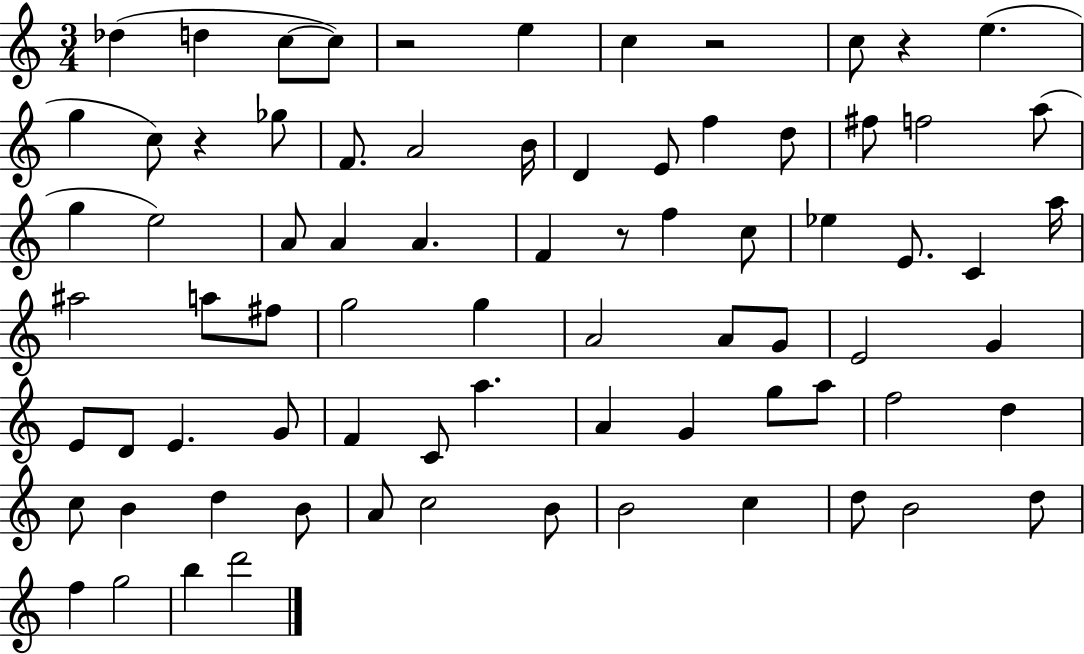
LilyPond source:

{
  \clef treble
  \numericTimeSignature
  \time 3/4
  \key c \major
  des''4( d''4 c''8~ c''8) | r2 e''4 | c''4 r2 | c''8 r4 e''4.( | \break g''4 c''8) r4 ges''8 | f'8. a'2 b'16 | d'4 e'8 f''4 d''8 | fis''8 f''2 a''8( | \break g''4 e''2) | a'8 a'4 a'4. | f'4 r8 f''4 c''8 | ees''4 e'8. c'4 a''16 | \break ais''2 a''8 fis''8 | g''2 g''4 | a'2 a'8 g'8 | e'2 g'4 | \break e'8 d'8 e'4. g'8 | f'4 c'8 a''4. | a'4 g'4 g''8 a''8 | f''2 d''4 | \break c''8 b'4 d''4 b'8 | a'8 c''2 b'8 | b'2 c''4 | d''8 b'2 d''8 | \break f''4 g''2 | b''4 d'''2 | \bar "|."
}